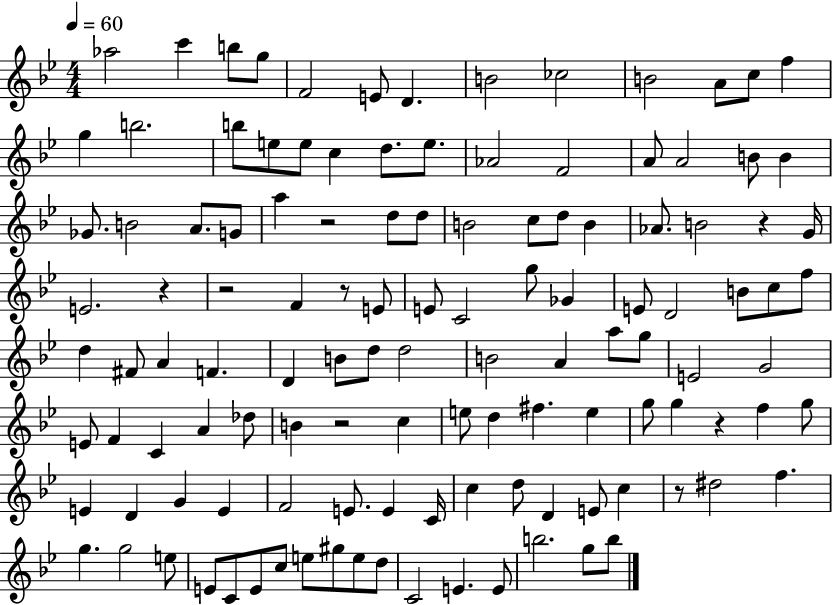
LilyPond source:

{
  \clef treble
  \numericTimeSignature
  \time 4/4
  \key bes \major
  \tempo 4 = 60
  aes''2 c'''4 b''8 g''8 | f'2 e'8 d'4. | b'2 ces''2 | b'2 a'8 c''8 f''4 | \break g''4 b''2. | b''8 e''8 e''8 c''4 d''8. e''8. | aes'2 f'2 | a'8 a'2 b'8 b'4 | \break ges'8. b'2 a'8. g'8 | a''4 r2 d''8 d''8 | b'2 c''8 d''8 b'4 | aes'8. b'2 r4 g'16 | \break e'2. r4 | r2 f'4 r8 e'8 | e'8 c'2 g''8 ges'4 | e'8 d'2 b'8 c''8 f''8 | \break d''4 fis'8 a'4 f'4. | d'4 b'8 d''8 d''2 | b'2 a'4 a''8 g''8 | e'2 g'2 | \break e'8 f'4 c'4 a'4 des''8 | b'4 r2 c''4 | e''8 d''4 fis''4. e''4 | g''8 g''4 r4 f''4 g''8 | \break e'4 d'4 g'4 e'4 | f'2 e'8. e'4 c'16 | c''4 d''8 d'4 e'8 c''4 | r8 dis''2 f''4. | \break g''4. g''2 e''8 | e'8 c'8 e'8 c''8 e''8 gis''8 e''8 d''8 | c'2 e'4. e'8 | b''2. g''8 b''8 | \break \bar "|."
}